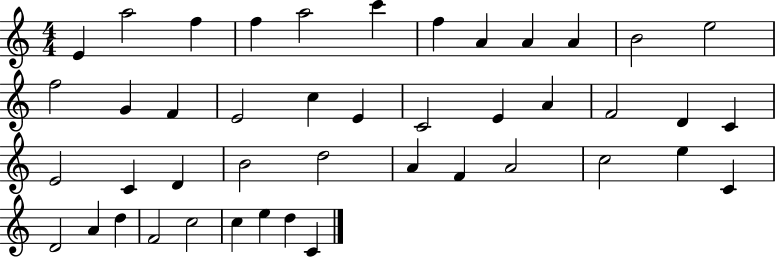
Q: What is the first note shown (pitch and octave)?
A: E4